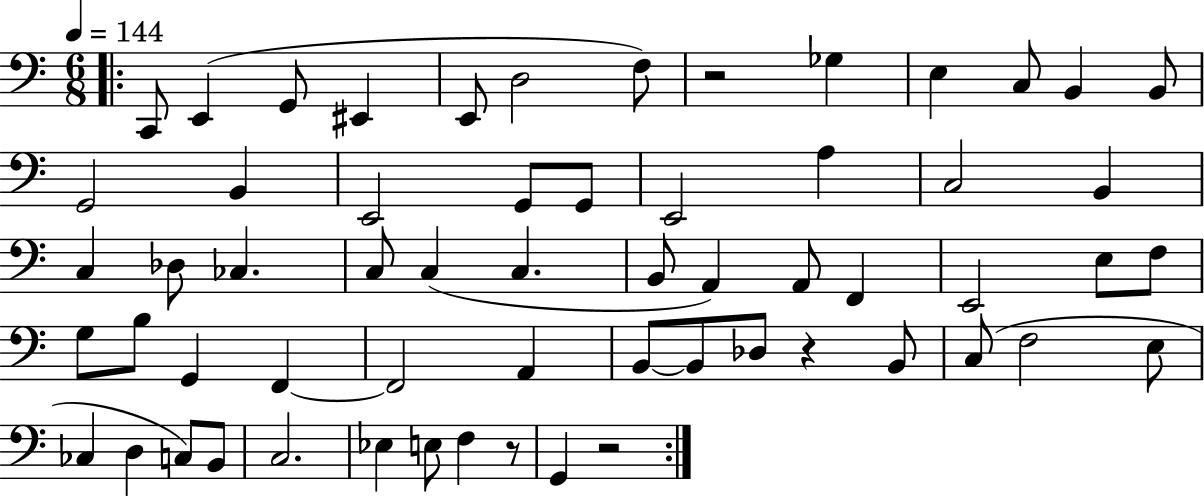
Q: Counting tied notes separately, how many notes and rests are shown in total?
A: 60